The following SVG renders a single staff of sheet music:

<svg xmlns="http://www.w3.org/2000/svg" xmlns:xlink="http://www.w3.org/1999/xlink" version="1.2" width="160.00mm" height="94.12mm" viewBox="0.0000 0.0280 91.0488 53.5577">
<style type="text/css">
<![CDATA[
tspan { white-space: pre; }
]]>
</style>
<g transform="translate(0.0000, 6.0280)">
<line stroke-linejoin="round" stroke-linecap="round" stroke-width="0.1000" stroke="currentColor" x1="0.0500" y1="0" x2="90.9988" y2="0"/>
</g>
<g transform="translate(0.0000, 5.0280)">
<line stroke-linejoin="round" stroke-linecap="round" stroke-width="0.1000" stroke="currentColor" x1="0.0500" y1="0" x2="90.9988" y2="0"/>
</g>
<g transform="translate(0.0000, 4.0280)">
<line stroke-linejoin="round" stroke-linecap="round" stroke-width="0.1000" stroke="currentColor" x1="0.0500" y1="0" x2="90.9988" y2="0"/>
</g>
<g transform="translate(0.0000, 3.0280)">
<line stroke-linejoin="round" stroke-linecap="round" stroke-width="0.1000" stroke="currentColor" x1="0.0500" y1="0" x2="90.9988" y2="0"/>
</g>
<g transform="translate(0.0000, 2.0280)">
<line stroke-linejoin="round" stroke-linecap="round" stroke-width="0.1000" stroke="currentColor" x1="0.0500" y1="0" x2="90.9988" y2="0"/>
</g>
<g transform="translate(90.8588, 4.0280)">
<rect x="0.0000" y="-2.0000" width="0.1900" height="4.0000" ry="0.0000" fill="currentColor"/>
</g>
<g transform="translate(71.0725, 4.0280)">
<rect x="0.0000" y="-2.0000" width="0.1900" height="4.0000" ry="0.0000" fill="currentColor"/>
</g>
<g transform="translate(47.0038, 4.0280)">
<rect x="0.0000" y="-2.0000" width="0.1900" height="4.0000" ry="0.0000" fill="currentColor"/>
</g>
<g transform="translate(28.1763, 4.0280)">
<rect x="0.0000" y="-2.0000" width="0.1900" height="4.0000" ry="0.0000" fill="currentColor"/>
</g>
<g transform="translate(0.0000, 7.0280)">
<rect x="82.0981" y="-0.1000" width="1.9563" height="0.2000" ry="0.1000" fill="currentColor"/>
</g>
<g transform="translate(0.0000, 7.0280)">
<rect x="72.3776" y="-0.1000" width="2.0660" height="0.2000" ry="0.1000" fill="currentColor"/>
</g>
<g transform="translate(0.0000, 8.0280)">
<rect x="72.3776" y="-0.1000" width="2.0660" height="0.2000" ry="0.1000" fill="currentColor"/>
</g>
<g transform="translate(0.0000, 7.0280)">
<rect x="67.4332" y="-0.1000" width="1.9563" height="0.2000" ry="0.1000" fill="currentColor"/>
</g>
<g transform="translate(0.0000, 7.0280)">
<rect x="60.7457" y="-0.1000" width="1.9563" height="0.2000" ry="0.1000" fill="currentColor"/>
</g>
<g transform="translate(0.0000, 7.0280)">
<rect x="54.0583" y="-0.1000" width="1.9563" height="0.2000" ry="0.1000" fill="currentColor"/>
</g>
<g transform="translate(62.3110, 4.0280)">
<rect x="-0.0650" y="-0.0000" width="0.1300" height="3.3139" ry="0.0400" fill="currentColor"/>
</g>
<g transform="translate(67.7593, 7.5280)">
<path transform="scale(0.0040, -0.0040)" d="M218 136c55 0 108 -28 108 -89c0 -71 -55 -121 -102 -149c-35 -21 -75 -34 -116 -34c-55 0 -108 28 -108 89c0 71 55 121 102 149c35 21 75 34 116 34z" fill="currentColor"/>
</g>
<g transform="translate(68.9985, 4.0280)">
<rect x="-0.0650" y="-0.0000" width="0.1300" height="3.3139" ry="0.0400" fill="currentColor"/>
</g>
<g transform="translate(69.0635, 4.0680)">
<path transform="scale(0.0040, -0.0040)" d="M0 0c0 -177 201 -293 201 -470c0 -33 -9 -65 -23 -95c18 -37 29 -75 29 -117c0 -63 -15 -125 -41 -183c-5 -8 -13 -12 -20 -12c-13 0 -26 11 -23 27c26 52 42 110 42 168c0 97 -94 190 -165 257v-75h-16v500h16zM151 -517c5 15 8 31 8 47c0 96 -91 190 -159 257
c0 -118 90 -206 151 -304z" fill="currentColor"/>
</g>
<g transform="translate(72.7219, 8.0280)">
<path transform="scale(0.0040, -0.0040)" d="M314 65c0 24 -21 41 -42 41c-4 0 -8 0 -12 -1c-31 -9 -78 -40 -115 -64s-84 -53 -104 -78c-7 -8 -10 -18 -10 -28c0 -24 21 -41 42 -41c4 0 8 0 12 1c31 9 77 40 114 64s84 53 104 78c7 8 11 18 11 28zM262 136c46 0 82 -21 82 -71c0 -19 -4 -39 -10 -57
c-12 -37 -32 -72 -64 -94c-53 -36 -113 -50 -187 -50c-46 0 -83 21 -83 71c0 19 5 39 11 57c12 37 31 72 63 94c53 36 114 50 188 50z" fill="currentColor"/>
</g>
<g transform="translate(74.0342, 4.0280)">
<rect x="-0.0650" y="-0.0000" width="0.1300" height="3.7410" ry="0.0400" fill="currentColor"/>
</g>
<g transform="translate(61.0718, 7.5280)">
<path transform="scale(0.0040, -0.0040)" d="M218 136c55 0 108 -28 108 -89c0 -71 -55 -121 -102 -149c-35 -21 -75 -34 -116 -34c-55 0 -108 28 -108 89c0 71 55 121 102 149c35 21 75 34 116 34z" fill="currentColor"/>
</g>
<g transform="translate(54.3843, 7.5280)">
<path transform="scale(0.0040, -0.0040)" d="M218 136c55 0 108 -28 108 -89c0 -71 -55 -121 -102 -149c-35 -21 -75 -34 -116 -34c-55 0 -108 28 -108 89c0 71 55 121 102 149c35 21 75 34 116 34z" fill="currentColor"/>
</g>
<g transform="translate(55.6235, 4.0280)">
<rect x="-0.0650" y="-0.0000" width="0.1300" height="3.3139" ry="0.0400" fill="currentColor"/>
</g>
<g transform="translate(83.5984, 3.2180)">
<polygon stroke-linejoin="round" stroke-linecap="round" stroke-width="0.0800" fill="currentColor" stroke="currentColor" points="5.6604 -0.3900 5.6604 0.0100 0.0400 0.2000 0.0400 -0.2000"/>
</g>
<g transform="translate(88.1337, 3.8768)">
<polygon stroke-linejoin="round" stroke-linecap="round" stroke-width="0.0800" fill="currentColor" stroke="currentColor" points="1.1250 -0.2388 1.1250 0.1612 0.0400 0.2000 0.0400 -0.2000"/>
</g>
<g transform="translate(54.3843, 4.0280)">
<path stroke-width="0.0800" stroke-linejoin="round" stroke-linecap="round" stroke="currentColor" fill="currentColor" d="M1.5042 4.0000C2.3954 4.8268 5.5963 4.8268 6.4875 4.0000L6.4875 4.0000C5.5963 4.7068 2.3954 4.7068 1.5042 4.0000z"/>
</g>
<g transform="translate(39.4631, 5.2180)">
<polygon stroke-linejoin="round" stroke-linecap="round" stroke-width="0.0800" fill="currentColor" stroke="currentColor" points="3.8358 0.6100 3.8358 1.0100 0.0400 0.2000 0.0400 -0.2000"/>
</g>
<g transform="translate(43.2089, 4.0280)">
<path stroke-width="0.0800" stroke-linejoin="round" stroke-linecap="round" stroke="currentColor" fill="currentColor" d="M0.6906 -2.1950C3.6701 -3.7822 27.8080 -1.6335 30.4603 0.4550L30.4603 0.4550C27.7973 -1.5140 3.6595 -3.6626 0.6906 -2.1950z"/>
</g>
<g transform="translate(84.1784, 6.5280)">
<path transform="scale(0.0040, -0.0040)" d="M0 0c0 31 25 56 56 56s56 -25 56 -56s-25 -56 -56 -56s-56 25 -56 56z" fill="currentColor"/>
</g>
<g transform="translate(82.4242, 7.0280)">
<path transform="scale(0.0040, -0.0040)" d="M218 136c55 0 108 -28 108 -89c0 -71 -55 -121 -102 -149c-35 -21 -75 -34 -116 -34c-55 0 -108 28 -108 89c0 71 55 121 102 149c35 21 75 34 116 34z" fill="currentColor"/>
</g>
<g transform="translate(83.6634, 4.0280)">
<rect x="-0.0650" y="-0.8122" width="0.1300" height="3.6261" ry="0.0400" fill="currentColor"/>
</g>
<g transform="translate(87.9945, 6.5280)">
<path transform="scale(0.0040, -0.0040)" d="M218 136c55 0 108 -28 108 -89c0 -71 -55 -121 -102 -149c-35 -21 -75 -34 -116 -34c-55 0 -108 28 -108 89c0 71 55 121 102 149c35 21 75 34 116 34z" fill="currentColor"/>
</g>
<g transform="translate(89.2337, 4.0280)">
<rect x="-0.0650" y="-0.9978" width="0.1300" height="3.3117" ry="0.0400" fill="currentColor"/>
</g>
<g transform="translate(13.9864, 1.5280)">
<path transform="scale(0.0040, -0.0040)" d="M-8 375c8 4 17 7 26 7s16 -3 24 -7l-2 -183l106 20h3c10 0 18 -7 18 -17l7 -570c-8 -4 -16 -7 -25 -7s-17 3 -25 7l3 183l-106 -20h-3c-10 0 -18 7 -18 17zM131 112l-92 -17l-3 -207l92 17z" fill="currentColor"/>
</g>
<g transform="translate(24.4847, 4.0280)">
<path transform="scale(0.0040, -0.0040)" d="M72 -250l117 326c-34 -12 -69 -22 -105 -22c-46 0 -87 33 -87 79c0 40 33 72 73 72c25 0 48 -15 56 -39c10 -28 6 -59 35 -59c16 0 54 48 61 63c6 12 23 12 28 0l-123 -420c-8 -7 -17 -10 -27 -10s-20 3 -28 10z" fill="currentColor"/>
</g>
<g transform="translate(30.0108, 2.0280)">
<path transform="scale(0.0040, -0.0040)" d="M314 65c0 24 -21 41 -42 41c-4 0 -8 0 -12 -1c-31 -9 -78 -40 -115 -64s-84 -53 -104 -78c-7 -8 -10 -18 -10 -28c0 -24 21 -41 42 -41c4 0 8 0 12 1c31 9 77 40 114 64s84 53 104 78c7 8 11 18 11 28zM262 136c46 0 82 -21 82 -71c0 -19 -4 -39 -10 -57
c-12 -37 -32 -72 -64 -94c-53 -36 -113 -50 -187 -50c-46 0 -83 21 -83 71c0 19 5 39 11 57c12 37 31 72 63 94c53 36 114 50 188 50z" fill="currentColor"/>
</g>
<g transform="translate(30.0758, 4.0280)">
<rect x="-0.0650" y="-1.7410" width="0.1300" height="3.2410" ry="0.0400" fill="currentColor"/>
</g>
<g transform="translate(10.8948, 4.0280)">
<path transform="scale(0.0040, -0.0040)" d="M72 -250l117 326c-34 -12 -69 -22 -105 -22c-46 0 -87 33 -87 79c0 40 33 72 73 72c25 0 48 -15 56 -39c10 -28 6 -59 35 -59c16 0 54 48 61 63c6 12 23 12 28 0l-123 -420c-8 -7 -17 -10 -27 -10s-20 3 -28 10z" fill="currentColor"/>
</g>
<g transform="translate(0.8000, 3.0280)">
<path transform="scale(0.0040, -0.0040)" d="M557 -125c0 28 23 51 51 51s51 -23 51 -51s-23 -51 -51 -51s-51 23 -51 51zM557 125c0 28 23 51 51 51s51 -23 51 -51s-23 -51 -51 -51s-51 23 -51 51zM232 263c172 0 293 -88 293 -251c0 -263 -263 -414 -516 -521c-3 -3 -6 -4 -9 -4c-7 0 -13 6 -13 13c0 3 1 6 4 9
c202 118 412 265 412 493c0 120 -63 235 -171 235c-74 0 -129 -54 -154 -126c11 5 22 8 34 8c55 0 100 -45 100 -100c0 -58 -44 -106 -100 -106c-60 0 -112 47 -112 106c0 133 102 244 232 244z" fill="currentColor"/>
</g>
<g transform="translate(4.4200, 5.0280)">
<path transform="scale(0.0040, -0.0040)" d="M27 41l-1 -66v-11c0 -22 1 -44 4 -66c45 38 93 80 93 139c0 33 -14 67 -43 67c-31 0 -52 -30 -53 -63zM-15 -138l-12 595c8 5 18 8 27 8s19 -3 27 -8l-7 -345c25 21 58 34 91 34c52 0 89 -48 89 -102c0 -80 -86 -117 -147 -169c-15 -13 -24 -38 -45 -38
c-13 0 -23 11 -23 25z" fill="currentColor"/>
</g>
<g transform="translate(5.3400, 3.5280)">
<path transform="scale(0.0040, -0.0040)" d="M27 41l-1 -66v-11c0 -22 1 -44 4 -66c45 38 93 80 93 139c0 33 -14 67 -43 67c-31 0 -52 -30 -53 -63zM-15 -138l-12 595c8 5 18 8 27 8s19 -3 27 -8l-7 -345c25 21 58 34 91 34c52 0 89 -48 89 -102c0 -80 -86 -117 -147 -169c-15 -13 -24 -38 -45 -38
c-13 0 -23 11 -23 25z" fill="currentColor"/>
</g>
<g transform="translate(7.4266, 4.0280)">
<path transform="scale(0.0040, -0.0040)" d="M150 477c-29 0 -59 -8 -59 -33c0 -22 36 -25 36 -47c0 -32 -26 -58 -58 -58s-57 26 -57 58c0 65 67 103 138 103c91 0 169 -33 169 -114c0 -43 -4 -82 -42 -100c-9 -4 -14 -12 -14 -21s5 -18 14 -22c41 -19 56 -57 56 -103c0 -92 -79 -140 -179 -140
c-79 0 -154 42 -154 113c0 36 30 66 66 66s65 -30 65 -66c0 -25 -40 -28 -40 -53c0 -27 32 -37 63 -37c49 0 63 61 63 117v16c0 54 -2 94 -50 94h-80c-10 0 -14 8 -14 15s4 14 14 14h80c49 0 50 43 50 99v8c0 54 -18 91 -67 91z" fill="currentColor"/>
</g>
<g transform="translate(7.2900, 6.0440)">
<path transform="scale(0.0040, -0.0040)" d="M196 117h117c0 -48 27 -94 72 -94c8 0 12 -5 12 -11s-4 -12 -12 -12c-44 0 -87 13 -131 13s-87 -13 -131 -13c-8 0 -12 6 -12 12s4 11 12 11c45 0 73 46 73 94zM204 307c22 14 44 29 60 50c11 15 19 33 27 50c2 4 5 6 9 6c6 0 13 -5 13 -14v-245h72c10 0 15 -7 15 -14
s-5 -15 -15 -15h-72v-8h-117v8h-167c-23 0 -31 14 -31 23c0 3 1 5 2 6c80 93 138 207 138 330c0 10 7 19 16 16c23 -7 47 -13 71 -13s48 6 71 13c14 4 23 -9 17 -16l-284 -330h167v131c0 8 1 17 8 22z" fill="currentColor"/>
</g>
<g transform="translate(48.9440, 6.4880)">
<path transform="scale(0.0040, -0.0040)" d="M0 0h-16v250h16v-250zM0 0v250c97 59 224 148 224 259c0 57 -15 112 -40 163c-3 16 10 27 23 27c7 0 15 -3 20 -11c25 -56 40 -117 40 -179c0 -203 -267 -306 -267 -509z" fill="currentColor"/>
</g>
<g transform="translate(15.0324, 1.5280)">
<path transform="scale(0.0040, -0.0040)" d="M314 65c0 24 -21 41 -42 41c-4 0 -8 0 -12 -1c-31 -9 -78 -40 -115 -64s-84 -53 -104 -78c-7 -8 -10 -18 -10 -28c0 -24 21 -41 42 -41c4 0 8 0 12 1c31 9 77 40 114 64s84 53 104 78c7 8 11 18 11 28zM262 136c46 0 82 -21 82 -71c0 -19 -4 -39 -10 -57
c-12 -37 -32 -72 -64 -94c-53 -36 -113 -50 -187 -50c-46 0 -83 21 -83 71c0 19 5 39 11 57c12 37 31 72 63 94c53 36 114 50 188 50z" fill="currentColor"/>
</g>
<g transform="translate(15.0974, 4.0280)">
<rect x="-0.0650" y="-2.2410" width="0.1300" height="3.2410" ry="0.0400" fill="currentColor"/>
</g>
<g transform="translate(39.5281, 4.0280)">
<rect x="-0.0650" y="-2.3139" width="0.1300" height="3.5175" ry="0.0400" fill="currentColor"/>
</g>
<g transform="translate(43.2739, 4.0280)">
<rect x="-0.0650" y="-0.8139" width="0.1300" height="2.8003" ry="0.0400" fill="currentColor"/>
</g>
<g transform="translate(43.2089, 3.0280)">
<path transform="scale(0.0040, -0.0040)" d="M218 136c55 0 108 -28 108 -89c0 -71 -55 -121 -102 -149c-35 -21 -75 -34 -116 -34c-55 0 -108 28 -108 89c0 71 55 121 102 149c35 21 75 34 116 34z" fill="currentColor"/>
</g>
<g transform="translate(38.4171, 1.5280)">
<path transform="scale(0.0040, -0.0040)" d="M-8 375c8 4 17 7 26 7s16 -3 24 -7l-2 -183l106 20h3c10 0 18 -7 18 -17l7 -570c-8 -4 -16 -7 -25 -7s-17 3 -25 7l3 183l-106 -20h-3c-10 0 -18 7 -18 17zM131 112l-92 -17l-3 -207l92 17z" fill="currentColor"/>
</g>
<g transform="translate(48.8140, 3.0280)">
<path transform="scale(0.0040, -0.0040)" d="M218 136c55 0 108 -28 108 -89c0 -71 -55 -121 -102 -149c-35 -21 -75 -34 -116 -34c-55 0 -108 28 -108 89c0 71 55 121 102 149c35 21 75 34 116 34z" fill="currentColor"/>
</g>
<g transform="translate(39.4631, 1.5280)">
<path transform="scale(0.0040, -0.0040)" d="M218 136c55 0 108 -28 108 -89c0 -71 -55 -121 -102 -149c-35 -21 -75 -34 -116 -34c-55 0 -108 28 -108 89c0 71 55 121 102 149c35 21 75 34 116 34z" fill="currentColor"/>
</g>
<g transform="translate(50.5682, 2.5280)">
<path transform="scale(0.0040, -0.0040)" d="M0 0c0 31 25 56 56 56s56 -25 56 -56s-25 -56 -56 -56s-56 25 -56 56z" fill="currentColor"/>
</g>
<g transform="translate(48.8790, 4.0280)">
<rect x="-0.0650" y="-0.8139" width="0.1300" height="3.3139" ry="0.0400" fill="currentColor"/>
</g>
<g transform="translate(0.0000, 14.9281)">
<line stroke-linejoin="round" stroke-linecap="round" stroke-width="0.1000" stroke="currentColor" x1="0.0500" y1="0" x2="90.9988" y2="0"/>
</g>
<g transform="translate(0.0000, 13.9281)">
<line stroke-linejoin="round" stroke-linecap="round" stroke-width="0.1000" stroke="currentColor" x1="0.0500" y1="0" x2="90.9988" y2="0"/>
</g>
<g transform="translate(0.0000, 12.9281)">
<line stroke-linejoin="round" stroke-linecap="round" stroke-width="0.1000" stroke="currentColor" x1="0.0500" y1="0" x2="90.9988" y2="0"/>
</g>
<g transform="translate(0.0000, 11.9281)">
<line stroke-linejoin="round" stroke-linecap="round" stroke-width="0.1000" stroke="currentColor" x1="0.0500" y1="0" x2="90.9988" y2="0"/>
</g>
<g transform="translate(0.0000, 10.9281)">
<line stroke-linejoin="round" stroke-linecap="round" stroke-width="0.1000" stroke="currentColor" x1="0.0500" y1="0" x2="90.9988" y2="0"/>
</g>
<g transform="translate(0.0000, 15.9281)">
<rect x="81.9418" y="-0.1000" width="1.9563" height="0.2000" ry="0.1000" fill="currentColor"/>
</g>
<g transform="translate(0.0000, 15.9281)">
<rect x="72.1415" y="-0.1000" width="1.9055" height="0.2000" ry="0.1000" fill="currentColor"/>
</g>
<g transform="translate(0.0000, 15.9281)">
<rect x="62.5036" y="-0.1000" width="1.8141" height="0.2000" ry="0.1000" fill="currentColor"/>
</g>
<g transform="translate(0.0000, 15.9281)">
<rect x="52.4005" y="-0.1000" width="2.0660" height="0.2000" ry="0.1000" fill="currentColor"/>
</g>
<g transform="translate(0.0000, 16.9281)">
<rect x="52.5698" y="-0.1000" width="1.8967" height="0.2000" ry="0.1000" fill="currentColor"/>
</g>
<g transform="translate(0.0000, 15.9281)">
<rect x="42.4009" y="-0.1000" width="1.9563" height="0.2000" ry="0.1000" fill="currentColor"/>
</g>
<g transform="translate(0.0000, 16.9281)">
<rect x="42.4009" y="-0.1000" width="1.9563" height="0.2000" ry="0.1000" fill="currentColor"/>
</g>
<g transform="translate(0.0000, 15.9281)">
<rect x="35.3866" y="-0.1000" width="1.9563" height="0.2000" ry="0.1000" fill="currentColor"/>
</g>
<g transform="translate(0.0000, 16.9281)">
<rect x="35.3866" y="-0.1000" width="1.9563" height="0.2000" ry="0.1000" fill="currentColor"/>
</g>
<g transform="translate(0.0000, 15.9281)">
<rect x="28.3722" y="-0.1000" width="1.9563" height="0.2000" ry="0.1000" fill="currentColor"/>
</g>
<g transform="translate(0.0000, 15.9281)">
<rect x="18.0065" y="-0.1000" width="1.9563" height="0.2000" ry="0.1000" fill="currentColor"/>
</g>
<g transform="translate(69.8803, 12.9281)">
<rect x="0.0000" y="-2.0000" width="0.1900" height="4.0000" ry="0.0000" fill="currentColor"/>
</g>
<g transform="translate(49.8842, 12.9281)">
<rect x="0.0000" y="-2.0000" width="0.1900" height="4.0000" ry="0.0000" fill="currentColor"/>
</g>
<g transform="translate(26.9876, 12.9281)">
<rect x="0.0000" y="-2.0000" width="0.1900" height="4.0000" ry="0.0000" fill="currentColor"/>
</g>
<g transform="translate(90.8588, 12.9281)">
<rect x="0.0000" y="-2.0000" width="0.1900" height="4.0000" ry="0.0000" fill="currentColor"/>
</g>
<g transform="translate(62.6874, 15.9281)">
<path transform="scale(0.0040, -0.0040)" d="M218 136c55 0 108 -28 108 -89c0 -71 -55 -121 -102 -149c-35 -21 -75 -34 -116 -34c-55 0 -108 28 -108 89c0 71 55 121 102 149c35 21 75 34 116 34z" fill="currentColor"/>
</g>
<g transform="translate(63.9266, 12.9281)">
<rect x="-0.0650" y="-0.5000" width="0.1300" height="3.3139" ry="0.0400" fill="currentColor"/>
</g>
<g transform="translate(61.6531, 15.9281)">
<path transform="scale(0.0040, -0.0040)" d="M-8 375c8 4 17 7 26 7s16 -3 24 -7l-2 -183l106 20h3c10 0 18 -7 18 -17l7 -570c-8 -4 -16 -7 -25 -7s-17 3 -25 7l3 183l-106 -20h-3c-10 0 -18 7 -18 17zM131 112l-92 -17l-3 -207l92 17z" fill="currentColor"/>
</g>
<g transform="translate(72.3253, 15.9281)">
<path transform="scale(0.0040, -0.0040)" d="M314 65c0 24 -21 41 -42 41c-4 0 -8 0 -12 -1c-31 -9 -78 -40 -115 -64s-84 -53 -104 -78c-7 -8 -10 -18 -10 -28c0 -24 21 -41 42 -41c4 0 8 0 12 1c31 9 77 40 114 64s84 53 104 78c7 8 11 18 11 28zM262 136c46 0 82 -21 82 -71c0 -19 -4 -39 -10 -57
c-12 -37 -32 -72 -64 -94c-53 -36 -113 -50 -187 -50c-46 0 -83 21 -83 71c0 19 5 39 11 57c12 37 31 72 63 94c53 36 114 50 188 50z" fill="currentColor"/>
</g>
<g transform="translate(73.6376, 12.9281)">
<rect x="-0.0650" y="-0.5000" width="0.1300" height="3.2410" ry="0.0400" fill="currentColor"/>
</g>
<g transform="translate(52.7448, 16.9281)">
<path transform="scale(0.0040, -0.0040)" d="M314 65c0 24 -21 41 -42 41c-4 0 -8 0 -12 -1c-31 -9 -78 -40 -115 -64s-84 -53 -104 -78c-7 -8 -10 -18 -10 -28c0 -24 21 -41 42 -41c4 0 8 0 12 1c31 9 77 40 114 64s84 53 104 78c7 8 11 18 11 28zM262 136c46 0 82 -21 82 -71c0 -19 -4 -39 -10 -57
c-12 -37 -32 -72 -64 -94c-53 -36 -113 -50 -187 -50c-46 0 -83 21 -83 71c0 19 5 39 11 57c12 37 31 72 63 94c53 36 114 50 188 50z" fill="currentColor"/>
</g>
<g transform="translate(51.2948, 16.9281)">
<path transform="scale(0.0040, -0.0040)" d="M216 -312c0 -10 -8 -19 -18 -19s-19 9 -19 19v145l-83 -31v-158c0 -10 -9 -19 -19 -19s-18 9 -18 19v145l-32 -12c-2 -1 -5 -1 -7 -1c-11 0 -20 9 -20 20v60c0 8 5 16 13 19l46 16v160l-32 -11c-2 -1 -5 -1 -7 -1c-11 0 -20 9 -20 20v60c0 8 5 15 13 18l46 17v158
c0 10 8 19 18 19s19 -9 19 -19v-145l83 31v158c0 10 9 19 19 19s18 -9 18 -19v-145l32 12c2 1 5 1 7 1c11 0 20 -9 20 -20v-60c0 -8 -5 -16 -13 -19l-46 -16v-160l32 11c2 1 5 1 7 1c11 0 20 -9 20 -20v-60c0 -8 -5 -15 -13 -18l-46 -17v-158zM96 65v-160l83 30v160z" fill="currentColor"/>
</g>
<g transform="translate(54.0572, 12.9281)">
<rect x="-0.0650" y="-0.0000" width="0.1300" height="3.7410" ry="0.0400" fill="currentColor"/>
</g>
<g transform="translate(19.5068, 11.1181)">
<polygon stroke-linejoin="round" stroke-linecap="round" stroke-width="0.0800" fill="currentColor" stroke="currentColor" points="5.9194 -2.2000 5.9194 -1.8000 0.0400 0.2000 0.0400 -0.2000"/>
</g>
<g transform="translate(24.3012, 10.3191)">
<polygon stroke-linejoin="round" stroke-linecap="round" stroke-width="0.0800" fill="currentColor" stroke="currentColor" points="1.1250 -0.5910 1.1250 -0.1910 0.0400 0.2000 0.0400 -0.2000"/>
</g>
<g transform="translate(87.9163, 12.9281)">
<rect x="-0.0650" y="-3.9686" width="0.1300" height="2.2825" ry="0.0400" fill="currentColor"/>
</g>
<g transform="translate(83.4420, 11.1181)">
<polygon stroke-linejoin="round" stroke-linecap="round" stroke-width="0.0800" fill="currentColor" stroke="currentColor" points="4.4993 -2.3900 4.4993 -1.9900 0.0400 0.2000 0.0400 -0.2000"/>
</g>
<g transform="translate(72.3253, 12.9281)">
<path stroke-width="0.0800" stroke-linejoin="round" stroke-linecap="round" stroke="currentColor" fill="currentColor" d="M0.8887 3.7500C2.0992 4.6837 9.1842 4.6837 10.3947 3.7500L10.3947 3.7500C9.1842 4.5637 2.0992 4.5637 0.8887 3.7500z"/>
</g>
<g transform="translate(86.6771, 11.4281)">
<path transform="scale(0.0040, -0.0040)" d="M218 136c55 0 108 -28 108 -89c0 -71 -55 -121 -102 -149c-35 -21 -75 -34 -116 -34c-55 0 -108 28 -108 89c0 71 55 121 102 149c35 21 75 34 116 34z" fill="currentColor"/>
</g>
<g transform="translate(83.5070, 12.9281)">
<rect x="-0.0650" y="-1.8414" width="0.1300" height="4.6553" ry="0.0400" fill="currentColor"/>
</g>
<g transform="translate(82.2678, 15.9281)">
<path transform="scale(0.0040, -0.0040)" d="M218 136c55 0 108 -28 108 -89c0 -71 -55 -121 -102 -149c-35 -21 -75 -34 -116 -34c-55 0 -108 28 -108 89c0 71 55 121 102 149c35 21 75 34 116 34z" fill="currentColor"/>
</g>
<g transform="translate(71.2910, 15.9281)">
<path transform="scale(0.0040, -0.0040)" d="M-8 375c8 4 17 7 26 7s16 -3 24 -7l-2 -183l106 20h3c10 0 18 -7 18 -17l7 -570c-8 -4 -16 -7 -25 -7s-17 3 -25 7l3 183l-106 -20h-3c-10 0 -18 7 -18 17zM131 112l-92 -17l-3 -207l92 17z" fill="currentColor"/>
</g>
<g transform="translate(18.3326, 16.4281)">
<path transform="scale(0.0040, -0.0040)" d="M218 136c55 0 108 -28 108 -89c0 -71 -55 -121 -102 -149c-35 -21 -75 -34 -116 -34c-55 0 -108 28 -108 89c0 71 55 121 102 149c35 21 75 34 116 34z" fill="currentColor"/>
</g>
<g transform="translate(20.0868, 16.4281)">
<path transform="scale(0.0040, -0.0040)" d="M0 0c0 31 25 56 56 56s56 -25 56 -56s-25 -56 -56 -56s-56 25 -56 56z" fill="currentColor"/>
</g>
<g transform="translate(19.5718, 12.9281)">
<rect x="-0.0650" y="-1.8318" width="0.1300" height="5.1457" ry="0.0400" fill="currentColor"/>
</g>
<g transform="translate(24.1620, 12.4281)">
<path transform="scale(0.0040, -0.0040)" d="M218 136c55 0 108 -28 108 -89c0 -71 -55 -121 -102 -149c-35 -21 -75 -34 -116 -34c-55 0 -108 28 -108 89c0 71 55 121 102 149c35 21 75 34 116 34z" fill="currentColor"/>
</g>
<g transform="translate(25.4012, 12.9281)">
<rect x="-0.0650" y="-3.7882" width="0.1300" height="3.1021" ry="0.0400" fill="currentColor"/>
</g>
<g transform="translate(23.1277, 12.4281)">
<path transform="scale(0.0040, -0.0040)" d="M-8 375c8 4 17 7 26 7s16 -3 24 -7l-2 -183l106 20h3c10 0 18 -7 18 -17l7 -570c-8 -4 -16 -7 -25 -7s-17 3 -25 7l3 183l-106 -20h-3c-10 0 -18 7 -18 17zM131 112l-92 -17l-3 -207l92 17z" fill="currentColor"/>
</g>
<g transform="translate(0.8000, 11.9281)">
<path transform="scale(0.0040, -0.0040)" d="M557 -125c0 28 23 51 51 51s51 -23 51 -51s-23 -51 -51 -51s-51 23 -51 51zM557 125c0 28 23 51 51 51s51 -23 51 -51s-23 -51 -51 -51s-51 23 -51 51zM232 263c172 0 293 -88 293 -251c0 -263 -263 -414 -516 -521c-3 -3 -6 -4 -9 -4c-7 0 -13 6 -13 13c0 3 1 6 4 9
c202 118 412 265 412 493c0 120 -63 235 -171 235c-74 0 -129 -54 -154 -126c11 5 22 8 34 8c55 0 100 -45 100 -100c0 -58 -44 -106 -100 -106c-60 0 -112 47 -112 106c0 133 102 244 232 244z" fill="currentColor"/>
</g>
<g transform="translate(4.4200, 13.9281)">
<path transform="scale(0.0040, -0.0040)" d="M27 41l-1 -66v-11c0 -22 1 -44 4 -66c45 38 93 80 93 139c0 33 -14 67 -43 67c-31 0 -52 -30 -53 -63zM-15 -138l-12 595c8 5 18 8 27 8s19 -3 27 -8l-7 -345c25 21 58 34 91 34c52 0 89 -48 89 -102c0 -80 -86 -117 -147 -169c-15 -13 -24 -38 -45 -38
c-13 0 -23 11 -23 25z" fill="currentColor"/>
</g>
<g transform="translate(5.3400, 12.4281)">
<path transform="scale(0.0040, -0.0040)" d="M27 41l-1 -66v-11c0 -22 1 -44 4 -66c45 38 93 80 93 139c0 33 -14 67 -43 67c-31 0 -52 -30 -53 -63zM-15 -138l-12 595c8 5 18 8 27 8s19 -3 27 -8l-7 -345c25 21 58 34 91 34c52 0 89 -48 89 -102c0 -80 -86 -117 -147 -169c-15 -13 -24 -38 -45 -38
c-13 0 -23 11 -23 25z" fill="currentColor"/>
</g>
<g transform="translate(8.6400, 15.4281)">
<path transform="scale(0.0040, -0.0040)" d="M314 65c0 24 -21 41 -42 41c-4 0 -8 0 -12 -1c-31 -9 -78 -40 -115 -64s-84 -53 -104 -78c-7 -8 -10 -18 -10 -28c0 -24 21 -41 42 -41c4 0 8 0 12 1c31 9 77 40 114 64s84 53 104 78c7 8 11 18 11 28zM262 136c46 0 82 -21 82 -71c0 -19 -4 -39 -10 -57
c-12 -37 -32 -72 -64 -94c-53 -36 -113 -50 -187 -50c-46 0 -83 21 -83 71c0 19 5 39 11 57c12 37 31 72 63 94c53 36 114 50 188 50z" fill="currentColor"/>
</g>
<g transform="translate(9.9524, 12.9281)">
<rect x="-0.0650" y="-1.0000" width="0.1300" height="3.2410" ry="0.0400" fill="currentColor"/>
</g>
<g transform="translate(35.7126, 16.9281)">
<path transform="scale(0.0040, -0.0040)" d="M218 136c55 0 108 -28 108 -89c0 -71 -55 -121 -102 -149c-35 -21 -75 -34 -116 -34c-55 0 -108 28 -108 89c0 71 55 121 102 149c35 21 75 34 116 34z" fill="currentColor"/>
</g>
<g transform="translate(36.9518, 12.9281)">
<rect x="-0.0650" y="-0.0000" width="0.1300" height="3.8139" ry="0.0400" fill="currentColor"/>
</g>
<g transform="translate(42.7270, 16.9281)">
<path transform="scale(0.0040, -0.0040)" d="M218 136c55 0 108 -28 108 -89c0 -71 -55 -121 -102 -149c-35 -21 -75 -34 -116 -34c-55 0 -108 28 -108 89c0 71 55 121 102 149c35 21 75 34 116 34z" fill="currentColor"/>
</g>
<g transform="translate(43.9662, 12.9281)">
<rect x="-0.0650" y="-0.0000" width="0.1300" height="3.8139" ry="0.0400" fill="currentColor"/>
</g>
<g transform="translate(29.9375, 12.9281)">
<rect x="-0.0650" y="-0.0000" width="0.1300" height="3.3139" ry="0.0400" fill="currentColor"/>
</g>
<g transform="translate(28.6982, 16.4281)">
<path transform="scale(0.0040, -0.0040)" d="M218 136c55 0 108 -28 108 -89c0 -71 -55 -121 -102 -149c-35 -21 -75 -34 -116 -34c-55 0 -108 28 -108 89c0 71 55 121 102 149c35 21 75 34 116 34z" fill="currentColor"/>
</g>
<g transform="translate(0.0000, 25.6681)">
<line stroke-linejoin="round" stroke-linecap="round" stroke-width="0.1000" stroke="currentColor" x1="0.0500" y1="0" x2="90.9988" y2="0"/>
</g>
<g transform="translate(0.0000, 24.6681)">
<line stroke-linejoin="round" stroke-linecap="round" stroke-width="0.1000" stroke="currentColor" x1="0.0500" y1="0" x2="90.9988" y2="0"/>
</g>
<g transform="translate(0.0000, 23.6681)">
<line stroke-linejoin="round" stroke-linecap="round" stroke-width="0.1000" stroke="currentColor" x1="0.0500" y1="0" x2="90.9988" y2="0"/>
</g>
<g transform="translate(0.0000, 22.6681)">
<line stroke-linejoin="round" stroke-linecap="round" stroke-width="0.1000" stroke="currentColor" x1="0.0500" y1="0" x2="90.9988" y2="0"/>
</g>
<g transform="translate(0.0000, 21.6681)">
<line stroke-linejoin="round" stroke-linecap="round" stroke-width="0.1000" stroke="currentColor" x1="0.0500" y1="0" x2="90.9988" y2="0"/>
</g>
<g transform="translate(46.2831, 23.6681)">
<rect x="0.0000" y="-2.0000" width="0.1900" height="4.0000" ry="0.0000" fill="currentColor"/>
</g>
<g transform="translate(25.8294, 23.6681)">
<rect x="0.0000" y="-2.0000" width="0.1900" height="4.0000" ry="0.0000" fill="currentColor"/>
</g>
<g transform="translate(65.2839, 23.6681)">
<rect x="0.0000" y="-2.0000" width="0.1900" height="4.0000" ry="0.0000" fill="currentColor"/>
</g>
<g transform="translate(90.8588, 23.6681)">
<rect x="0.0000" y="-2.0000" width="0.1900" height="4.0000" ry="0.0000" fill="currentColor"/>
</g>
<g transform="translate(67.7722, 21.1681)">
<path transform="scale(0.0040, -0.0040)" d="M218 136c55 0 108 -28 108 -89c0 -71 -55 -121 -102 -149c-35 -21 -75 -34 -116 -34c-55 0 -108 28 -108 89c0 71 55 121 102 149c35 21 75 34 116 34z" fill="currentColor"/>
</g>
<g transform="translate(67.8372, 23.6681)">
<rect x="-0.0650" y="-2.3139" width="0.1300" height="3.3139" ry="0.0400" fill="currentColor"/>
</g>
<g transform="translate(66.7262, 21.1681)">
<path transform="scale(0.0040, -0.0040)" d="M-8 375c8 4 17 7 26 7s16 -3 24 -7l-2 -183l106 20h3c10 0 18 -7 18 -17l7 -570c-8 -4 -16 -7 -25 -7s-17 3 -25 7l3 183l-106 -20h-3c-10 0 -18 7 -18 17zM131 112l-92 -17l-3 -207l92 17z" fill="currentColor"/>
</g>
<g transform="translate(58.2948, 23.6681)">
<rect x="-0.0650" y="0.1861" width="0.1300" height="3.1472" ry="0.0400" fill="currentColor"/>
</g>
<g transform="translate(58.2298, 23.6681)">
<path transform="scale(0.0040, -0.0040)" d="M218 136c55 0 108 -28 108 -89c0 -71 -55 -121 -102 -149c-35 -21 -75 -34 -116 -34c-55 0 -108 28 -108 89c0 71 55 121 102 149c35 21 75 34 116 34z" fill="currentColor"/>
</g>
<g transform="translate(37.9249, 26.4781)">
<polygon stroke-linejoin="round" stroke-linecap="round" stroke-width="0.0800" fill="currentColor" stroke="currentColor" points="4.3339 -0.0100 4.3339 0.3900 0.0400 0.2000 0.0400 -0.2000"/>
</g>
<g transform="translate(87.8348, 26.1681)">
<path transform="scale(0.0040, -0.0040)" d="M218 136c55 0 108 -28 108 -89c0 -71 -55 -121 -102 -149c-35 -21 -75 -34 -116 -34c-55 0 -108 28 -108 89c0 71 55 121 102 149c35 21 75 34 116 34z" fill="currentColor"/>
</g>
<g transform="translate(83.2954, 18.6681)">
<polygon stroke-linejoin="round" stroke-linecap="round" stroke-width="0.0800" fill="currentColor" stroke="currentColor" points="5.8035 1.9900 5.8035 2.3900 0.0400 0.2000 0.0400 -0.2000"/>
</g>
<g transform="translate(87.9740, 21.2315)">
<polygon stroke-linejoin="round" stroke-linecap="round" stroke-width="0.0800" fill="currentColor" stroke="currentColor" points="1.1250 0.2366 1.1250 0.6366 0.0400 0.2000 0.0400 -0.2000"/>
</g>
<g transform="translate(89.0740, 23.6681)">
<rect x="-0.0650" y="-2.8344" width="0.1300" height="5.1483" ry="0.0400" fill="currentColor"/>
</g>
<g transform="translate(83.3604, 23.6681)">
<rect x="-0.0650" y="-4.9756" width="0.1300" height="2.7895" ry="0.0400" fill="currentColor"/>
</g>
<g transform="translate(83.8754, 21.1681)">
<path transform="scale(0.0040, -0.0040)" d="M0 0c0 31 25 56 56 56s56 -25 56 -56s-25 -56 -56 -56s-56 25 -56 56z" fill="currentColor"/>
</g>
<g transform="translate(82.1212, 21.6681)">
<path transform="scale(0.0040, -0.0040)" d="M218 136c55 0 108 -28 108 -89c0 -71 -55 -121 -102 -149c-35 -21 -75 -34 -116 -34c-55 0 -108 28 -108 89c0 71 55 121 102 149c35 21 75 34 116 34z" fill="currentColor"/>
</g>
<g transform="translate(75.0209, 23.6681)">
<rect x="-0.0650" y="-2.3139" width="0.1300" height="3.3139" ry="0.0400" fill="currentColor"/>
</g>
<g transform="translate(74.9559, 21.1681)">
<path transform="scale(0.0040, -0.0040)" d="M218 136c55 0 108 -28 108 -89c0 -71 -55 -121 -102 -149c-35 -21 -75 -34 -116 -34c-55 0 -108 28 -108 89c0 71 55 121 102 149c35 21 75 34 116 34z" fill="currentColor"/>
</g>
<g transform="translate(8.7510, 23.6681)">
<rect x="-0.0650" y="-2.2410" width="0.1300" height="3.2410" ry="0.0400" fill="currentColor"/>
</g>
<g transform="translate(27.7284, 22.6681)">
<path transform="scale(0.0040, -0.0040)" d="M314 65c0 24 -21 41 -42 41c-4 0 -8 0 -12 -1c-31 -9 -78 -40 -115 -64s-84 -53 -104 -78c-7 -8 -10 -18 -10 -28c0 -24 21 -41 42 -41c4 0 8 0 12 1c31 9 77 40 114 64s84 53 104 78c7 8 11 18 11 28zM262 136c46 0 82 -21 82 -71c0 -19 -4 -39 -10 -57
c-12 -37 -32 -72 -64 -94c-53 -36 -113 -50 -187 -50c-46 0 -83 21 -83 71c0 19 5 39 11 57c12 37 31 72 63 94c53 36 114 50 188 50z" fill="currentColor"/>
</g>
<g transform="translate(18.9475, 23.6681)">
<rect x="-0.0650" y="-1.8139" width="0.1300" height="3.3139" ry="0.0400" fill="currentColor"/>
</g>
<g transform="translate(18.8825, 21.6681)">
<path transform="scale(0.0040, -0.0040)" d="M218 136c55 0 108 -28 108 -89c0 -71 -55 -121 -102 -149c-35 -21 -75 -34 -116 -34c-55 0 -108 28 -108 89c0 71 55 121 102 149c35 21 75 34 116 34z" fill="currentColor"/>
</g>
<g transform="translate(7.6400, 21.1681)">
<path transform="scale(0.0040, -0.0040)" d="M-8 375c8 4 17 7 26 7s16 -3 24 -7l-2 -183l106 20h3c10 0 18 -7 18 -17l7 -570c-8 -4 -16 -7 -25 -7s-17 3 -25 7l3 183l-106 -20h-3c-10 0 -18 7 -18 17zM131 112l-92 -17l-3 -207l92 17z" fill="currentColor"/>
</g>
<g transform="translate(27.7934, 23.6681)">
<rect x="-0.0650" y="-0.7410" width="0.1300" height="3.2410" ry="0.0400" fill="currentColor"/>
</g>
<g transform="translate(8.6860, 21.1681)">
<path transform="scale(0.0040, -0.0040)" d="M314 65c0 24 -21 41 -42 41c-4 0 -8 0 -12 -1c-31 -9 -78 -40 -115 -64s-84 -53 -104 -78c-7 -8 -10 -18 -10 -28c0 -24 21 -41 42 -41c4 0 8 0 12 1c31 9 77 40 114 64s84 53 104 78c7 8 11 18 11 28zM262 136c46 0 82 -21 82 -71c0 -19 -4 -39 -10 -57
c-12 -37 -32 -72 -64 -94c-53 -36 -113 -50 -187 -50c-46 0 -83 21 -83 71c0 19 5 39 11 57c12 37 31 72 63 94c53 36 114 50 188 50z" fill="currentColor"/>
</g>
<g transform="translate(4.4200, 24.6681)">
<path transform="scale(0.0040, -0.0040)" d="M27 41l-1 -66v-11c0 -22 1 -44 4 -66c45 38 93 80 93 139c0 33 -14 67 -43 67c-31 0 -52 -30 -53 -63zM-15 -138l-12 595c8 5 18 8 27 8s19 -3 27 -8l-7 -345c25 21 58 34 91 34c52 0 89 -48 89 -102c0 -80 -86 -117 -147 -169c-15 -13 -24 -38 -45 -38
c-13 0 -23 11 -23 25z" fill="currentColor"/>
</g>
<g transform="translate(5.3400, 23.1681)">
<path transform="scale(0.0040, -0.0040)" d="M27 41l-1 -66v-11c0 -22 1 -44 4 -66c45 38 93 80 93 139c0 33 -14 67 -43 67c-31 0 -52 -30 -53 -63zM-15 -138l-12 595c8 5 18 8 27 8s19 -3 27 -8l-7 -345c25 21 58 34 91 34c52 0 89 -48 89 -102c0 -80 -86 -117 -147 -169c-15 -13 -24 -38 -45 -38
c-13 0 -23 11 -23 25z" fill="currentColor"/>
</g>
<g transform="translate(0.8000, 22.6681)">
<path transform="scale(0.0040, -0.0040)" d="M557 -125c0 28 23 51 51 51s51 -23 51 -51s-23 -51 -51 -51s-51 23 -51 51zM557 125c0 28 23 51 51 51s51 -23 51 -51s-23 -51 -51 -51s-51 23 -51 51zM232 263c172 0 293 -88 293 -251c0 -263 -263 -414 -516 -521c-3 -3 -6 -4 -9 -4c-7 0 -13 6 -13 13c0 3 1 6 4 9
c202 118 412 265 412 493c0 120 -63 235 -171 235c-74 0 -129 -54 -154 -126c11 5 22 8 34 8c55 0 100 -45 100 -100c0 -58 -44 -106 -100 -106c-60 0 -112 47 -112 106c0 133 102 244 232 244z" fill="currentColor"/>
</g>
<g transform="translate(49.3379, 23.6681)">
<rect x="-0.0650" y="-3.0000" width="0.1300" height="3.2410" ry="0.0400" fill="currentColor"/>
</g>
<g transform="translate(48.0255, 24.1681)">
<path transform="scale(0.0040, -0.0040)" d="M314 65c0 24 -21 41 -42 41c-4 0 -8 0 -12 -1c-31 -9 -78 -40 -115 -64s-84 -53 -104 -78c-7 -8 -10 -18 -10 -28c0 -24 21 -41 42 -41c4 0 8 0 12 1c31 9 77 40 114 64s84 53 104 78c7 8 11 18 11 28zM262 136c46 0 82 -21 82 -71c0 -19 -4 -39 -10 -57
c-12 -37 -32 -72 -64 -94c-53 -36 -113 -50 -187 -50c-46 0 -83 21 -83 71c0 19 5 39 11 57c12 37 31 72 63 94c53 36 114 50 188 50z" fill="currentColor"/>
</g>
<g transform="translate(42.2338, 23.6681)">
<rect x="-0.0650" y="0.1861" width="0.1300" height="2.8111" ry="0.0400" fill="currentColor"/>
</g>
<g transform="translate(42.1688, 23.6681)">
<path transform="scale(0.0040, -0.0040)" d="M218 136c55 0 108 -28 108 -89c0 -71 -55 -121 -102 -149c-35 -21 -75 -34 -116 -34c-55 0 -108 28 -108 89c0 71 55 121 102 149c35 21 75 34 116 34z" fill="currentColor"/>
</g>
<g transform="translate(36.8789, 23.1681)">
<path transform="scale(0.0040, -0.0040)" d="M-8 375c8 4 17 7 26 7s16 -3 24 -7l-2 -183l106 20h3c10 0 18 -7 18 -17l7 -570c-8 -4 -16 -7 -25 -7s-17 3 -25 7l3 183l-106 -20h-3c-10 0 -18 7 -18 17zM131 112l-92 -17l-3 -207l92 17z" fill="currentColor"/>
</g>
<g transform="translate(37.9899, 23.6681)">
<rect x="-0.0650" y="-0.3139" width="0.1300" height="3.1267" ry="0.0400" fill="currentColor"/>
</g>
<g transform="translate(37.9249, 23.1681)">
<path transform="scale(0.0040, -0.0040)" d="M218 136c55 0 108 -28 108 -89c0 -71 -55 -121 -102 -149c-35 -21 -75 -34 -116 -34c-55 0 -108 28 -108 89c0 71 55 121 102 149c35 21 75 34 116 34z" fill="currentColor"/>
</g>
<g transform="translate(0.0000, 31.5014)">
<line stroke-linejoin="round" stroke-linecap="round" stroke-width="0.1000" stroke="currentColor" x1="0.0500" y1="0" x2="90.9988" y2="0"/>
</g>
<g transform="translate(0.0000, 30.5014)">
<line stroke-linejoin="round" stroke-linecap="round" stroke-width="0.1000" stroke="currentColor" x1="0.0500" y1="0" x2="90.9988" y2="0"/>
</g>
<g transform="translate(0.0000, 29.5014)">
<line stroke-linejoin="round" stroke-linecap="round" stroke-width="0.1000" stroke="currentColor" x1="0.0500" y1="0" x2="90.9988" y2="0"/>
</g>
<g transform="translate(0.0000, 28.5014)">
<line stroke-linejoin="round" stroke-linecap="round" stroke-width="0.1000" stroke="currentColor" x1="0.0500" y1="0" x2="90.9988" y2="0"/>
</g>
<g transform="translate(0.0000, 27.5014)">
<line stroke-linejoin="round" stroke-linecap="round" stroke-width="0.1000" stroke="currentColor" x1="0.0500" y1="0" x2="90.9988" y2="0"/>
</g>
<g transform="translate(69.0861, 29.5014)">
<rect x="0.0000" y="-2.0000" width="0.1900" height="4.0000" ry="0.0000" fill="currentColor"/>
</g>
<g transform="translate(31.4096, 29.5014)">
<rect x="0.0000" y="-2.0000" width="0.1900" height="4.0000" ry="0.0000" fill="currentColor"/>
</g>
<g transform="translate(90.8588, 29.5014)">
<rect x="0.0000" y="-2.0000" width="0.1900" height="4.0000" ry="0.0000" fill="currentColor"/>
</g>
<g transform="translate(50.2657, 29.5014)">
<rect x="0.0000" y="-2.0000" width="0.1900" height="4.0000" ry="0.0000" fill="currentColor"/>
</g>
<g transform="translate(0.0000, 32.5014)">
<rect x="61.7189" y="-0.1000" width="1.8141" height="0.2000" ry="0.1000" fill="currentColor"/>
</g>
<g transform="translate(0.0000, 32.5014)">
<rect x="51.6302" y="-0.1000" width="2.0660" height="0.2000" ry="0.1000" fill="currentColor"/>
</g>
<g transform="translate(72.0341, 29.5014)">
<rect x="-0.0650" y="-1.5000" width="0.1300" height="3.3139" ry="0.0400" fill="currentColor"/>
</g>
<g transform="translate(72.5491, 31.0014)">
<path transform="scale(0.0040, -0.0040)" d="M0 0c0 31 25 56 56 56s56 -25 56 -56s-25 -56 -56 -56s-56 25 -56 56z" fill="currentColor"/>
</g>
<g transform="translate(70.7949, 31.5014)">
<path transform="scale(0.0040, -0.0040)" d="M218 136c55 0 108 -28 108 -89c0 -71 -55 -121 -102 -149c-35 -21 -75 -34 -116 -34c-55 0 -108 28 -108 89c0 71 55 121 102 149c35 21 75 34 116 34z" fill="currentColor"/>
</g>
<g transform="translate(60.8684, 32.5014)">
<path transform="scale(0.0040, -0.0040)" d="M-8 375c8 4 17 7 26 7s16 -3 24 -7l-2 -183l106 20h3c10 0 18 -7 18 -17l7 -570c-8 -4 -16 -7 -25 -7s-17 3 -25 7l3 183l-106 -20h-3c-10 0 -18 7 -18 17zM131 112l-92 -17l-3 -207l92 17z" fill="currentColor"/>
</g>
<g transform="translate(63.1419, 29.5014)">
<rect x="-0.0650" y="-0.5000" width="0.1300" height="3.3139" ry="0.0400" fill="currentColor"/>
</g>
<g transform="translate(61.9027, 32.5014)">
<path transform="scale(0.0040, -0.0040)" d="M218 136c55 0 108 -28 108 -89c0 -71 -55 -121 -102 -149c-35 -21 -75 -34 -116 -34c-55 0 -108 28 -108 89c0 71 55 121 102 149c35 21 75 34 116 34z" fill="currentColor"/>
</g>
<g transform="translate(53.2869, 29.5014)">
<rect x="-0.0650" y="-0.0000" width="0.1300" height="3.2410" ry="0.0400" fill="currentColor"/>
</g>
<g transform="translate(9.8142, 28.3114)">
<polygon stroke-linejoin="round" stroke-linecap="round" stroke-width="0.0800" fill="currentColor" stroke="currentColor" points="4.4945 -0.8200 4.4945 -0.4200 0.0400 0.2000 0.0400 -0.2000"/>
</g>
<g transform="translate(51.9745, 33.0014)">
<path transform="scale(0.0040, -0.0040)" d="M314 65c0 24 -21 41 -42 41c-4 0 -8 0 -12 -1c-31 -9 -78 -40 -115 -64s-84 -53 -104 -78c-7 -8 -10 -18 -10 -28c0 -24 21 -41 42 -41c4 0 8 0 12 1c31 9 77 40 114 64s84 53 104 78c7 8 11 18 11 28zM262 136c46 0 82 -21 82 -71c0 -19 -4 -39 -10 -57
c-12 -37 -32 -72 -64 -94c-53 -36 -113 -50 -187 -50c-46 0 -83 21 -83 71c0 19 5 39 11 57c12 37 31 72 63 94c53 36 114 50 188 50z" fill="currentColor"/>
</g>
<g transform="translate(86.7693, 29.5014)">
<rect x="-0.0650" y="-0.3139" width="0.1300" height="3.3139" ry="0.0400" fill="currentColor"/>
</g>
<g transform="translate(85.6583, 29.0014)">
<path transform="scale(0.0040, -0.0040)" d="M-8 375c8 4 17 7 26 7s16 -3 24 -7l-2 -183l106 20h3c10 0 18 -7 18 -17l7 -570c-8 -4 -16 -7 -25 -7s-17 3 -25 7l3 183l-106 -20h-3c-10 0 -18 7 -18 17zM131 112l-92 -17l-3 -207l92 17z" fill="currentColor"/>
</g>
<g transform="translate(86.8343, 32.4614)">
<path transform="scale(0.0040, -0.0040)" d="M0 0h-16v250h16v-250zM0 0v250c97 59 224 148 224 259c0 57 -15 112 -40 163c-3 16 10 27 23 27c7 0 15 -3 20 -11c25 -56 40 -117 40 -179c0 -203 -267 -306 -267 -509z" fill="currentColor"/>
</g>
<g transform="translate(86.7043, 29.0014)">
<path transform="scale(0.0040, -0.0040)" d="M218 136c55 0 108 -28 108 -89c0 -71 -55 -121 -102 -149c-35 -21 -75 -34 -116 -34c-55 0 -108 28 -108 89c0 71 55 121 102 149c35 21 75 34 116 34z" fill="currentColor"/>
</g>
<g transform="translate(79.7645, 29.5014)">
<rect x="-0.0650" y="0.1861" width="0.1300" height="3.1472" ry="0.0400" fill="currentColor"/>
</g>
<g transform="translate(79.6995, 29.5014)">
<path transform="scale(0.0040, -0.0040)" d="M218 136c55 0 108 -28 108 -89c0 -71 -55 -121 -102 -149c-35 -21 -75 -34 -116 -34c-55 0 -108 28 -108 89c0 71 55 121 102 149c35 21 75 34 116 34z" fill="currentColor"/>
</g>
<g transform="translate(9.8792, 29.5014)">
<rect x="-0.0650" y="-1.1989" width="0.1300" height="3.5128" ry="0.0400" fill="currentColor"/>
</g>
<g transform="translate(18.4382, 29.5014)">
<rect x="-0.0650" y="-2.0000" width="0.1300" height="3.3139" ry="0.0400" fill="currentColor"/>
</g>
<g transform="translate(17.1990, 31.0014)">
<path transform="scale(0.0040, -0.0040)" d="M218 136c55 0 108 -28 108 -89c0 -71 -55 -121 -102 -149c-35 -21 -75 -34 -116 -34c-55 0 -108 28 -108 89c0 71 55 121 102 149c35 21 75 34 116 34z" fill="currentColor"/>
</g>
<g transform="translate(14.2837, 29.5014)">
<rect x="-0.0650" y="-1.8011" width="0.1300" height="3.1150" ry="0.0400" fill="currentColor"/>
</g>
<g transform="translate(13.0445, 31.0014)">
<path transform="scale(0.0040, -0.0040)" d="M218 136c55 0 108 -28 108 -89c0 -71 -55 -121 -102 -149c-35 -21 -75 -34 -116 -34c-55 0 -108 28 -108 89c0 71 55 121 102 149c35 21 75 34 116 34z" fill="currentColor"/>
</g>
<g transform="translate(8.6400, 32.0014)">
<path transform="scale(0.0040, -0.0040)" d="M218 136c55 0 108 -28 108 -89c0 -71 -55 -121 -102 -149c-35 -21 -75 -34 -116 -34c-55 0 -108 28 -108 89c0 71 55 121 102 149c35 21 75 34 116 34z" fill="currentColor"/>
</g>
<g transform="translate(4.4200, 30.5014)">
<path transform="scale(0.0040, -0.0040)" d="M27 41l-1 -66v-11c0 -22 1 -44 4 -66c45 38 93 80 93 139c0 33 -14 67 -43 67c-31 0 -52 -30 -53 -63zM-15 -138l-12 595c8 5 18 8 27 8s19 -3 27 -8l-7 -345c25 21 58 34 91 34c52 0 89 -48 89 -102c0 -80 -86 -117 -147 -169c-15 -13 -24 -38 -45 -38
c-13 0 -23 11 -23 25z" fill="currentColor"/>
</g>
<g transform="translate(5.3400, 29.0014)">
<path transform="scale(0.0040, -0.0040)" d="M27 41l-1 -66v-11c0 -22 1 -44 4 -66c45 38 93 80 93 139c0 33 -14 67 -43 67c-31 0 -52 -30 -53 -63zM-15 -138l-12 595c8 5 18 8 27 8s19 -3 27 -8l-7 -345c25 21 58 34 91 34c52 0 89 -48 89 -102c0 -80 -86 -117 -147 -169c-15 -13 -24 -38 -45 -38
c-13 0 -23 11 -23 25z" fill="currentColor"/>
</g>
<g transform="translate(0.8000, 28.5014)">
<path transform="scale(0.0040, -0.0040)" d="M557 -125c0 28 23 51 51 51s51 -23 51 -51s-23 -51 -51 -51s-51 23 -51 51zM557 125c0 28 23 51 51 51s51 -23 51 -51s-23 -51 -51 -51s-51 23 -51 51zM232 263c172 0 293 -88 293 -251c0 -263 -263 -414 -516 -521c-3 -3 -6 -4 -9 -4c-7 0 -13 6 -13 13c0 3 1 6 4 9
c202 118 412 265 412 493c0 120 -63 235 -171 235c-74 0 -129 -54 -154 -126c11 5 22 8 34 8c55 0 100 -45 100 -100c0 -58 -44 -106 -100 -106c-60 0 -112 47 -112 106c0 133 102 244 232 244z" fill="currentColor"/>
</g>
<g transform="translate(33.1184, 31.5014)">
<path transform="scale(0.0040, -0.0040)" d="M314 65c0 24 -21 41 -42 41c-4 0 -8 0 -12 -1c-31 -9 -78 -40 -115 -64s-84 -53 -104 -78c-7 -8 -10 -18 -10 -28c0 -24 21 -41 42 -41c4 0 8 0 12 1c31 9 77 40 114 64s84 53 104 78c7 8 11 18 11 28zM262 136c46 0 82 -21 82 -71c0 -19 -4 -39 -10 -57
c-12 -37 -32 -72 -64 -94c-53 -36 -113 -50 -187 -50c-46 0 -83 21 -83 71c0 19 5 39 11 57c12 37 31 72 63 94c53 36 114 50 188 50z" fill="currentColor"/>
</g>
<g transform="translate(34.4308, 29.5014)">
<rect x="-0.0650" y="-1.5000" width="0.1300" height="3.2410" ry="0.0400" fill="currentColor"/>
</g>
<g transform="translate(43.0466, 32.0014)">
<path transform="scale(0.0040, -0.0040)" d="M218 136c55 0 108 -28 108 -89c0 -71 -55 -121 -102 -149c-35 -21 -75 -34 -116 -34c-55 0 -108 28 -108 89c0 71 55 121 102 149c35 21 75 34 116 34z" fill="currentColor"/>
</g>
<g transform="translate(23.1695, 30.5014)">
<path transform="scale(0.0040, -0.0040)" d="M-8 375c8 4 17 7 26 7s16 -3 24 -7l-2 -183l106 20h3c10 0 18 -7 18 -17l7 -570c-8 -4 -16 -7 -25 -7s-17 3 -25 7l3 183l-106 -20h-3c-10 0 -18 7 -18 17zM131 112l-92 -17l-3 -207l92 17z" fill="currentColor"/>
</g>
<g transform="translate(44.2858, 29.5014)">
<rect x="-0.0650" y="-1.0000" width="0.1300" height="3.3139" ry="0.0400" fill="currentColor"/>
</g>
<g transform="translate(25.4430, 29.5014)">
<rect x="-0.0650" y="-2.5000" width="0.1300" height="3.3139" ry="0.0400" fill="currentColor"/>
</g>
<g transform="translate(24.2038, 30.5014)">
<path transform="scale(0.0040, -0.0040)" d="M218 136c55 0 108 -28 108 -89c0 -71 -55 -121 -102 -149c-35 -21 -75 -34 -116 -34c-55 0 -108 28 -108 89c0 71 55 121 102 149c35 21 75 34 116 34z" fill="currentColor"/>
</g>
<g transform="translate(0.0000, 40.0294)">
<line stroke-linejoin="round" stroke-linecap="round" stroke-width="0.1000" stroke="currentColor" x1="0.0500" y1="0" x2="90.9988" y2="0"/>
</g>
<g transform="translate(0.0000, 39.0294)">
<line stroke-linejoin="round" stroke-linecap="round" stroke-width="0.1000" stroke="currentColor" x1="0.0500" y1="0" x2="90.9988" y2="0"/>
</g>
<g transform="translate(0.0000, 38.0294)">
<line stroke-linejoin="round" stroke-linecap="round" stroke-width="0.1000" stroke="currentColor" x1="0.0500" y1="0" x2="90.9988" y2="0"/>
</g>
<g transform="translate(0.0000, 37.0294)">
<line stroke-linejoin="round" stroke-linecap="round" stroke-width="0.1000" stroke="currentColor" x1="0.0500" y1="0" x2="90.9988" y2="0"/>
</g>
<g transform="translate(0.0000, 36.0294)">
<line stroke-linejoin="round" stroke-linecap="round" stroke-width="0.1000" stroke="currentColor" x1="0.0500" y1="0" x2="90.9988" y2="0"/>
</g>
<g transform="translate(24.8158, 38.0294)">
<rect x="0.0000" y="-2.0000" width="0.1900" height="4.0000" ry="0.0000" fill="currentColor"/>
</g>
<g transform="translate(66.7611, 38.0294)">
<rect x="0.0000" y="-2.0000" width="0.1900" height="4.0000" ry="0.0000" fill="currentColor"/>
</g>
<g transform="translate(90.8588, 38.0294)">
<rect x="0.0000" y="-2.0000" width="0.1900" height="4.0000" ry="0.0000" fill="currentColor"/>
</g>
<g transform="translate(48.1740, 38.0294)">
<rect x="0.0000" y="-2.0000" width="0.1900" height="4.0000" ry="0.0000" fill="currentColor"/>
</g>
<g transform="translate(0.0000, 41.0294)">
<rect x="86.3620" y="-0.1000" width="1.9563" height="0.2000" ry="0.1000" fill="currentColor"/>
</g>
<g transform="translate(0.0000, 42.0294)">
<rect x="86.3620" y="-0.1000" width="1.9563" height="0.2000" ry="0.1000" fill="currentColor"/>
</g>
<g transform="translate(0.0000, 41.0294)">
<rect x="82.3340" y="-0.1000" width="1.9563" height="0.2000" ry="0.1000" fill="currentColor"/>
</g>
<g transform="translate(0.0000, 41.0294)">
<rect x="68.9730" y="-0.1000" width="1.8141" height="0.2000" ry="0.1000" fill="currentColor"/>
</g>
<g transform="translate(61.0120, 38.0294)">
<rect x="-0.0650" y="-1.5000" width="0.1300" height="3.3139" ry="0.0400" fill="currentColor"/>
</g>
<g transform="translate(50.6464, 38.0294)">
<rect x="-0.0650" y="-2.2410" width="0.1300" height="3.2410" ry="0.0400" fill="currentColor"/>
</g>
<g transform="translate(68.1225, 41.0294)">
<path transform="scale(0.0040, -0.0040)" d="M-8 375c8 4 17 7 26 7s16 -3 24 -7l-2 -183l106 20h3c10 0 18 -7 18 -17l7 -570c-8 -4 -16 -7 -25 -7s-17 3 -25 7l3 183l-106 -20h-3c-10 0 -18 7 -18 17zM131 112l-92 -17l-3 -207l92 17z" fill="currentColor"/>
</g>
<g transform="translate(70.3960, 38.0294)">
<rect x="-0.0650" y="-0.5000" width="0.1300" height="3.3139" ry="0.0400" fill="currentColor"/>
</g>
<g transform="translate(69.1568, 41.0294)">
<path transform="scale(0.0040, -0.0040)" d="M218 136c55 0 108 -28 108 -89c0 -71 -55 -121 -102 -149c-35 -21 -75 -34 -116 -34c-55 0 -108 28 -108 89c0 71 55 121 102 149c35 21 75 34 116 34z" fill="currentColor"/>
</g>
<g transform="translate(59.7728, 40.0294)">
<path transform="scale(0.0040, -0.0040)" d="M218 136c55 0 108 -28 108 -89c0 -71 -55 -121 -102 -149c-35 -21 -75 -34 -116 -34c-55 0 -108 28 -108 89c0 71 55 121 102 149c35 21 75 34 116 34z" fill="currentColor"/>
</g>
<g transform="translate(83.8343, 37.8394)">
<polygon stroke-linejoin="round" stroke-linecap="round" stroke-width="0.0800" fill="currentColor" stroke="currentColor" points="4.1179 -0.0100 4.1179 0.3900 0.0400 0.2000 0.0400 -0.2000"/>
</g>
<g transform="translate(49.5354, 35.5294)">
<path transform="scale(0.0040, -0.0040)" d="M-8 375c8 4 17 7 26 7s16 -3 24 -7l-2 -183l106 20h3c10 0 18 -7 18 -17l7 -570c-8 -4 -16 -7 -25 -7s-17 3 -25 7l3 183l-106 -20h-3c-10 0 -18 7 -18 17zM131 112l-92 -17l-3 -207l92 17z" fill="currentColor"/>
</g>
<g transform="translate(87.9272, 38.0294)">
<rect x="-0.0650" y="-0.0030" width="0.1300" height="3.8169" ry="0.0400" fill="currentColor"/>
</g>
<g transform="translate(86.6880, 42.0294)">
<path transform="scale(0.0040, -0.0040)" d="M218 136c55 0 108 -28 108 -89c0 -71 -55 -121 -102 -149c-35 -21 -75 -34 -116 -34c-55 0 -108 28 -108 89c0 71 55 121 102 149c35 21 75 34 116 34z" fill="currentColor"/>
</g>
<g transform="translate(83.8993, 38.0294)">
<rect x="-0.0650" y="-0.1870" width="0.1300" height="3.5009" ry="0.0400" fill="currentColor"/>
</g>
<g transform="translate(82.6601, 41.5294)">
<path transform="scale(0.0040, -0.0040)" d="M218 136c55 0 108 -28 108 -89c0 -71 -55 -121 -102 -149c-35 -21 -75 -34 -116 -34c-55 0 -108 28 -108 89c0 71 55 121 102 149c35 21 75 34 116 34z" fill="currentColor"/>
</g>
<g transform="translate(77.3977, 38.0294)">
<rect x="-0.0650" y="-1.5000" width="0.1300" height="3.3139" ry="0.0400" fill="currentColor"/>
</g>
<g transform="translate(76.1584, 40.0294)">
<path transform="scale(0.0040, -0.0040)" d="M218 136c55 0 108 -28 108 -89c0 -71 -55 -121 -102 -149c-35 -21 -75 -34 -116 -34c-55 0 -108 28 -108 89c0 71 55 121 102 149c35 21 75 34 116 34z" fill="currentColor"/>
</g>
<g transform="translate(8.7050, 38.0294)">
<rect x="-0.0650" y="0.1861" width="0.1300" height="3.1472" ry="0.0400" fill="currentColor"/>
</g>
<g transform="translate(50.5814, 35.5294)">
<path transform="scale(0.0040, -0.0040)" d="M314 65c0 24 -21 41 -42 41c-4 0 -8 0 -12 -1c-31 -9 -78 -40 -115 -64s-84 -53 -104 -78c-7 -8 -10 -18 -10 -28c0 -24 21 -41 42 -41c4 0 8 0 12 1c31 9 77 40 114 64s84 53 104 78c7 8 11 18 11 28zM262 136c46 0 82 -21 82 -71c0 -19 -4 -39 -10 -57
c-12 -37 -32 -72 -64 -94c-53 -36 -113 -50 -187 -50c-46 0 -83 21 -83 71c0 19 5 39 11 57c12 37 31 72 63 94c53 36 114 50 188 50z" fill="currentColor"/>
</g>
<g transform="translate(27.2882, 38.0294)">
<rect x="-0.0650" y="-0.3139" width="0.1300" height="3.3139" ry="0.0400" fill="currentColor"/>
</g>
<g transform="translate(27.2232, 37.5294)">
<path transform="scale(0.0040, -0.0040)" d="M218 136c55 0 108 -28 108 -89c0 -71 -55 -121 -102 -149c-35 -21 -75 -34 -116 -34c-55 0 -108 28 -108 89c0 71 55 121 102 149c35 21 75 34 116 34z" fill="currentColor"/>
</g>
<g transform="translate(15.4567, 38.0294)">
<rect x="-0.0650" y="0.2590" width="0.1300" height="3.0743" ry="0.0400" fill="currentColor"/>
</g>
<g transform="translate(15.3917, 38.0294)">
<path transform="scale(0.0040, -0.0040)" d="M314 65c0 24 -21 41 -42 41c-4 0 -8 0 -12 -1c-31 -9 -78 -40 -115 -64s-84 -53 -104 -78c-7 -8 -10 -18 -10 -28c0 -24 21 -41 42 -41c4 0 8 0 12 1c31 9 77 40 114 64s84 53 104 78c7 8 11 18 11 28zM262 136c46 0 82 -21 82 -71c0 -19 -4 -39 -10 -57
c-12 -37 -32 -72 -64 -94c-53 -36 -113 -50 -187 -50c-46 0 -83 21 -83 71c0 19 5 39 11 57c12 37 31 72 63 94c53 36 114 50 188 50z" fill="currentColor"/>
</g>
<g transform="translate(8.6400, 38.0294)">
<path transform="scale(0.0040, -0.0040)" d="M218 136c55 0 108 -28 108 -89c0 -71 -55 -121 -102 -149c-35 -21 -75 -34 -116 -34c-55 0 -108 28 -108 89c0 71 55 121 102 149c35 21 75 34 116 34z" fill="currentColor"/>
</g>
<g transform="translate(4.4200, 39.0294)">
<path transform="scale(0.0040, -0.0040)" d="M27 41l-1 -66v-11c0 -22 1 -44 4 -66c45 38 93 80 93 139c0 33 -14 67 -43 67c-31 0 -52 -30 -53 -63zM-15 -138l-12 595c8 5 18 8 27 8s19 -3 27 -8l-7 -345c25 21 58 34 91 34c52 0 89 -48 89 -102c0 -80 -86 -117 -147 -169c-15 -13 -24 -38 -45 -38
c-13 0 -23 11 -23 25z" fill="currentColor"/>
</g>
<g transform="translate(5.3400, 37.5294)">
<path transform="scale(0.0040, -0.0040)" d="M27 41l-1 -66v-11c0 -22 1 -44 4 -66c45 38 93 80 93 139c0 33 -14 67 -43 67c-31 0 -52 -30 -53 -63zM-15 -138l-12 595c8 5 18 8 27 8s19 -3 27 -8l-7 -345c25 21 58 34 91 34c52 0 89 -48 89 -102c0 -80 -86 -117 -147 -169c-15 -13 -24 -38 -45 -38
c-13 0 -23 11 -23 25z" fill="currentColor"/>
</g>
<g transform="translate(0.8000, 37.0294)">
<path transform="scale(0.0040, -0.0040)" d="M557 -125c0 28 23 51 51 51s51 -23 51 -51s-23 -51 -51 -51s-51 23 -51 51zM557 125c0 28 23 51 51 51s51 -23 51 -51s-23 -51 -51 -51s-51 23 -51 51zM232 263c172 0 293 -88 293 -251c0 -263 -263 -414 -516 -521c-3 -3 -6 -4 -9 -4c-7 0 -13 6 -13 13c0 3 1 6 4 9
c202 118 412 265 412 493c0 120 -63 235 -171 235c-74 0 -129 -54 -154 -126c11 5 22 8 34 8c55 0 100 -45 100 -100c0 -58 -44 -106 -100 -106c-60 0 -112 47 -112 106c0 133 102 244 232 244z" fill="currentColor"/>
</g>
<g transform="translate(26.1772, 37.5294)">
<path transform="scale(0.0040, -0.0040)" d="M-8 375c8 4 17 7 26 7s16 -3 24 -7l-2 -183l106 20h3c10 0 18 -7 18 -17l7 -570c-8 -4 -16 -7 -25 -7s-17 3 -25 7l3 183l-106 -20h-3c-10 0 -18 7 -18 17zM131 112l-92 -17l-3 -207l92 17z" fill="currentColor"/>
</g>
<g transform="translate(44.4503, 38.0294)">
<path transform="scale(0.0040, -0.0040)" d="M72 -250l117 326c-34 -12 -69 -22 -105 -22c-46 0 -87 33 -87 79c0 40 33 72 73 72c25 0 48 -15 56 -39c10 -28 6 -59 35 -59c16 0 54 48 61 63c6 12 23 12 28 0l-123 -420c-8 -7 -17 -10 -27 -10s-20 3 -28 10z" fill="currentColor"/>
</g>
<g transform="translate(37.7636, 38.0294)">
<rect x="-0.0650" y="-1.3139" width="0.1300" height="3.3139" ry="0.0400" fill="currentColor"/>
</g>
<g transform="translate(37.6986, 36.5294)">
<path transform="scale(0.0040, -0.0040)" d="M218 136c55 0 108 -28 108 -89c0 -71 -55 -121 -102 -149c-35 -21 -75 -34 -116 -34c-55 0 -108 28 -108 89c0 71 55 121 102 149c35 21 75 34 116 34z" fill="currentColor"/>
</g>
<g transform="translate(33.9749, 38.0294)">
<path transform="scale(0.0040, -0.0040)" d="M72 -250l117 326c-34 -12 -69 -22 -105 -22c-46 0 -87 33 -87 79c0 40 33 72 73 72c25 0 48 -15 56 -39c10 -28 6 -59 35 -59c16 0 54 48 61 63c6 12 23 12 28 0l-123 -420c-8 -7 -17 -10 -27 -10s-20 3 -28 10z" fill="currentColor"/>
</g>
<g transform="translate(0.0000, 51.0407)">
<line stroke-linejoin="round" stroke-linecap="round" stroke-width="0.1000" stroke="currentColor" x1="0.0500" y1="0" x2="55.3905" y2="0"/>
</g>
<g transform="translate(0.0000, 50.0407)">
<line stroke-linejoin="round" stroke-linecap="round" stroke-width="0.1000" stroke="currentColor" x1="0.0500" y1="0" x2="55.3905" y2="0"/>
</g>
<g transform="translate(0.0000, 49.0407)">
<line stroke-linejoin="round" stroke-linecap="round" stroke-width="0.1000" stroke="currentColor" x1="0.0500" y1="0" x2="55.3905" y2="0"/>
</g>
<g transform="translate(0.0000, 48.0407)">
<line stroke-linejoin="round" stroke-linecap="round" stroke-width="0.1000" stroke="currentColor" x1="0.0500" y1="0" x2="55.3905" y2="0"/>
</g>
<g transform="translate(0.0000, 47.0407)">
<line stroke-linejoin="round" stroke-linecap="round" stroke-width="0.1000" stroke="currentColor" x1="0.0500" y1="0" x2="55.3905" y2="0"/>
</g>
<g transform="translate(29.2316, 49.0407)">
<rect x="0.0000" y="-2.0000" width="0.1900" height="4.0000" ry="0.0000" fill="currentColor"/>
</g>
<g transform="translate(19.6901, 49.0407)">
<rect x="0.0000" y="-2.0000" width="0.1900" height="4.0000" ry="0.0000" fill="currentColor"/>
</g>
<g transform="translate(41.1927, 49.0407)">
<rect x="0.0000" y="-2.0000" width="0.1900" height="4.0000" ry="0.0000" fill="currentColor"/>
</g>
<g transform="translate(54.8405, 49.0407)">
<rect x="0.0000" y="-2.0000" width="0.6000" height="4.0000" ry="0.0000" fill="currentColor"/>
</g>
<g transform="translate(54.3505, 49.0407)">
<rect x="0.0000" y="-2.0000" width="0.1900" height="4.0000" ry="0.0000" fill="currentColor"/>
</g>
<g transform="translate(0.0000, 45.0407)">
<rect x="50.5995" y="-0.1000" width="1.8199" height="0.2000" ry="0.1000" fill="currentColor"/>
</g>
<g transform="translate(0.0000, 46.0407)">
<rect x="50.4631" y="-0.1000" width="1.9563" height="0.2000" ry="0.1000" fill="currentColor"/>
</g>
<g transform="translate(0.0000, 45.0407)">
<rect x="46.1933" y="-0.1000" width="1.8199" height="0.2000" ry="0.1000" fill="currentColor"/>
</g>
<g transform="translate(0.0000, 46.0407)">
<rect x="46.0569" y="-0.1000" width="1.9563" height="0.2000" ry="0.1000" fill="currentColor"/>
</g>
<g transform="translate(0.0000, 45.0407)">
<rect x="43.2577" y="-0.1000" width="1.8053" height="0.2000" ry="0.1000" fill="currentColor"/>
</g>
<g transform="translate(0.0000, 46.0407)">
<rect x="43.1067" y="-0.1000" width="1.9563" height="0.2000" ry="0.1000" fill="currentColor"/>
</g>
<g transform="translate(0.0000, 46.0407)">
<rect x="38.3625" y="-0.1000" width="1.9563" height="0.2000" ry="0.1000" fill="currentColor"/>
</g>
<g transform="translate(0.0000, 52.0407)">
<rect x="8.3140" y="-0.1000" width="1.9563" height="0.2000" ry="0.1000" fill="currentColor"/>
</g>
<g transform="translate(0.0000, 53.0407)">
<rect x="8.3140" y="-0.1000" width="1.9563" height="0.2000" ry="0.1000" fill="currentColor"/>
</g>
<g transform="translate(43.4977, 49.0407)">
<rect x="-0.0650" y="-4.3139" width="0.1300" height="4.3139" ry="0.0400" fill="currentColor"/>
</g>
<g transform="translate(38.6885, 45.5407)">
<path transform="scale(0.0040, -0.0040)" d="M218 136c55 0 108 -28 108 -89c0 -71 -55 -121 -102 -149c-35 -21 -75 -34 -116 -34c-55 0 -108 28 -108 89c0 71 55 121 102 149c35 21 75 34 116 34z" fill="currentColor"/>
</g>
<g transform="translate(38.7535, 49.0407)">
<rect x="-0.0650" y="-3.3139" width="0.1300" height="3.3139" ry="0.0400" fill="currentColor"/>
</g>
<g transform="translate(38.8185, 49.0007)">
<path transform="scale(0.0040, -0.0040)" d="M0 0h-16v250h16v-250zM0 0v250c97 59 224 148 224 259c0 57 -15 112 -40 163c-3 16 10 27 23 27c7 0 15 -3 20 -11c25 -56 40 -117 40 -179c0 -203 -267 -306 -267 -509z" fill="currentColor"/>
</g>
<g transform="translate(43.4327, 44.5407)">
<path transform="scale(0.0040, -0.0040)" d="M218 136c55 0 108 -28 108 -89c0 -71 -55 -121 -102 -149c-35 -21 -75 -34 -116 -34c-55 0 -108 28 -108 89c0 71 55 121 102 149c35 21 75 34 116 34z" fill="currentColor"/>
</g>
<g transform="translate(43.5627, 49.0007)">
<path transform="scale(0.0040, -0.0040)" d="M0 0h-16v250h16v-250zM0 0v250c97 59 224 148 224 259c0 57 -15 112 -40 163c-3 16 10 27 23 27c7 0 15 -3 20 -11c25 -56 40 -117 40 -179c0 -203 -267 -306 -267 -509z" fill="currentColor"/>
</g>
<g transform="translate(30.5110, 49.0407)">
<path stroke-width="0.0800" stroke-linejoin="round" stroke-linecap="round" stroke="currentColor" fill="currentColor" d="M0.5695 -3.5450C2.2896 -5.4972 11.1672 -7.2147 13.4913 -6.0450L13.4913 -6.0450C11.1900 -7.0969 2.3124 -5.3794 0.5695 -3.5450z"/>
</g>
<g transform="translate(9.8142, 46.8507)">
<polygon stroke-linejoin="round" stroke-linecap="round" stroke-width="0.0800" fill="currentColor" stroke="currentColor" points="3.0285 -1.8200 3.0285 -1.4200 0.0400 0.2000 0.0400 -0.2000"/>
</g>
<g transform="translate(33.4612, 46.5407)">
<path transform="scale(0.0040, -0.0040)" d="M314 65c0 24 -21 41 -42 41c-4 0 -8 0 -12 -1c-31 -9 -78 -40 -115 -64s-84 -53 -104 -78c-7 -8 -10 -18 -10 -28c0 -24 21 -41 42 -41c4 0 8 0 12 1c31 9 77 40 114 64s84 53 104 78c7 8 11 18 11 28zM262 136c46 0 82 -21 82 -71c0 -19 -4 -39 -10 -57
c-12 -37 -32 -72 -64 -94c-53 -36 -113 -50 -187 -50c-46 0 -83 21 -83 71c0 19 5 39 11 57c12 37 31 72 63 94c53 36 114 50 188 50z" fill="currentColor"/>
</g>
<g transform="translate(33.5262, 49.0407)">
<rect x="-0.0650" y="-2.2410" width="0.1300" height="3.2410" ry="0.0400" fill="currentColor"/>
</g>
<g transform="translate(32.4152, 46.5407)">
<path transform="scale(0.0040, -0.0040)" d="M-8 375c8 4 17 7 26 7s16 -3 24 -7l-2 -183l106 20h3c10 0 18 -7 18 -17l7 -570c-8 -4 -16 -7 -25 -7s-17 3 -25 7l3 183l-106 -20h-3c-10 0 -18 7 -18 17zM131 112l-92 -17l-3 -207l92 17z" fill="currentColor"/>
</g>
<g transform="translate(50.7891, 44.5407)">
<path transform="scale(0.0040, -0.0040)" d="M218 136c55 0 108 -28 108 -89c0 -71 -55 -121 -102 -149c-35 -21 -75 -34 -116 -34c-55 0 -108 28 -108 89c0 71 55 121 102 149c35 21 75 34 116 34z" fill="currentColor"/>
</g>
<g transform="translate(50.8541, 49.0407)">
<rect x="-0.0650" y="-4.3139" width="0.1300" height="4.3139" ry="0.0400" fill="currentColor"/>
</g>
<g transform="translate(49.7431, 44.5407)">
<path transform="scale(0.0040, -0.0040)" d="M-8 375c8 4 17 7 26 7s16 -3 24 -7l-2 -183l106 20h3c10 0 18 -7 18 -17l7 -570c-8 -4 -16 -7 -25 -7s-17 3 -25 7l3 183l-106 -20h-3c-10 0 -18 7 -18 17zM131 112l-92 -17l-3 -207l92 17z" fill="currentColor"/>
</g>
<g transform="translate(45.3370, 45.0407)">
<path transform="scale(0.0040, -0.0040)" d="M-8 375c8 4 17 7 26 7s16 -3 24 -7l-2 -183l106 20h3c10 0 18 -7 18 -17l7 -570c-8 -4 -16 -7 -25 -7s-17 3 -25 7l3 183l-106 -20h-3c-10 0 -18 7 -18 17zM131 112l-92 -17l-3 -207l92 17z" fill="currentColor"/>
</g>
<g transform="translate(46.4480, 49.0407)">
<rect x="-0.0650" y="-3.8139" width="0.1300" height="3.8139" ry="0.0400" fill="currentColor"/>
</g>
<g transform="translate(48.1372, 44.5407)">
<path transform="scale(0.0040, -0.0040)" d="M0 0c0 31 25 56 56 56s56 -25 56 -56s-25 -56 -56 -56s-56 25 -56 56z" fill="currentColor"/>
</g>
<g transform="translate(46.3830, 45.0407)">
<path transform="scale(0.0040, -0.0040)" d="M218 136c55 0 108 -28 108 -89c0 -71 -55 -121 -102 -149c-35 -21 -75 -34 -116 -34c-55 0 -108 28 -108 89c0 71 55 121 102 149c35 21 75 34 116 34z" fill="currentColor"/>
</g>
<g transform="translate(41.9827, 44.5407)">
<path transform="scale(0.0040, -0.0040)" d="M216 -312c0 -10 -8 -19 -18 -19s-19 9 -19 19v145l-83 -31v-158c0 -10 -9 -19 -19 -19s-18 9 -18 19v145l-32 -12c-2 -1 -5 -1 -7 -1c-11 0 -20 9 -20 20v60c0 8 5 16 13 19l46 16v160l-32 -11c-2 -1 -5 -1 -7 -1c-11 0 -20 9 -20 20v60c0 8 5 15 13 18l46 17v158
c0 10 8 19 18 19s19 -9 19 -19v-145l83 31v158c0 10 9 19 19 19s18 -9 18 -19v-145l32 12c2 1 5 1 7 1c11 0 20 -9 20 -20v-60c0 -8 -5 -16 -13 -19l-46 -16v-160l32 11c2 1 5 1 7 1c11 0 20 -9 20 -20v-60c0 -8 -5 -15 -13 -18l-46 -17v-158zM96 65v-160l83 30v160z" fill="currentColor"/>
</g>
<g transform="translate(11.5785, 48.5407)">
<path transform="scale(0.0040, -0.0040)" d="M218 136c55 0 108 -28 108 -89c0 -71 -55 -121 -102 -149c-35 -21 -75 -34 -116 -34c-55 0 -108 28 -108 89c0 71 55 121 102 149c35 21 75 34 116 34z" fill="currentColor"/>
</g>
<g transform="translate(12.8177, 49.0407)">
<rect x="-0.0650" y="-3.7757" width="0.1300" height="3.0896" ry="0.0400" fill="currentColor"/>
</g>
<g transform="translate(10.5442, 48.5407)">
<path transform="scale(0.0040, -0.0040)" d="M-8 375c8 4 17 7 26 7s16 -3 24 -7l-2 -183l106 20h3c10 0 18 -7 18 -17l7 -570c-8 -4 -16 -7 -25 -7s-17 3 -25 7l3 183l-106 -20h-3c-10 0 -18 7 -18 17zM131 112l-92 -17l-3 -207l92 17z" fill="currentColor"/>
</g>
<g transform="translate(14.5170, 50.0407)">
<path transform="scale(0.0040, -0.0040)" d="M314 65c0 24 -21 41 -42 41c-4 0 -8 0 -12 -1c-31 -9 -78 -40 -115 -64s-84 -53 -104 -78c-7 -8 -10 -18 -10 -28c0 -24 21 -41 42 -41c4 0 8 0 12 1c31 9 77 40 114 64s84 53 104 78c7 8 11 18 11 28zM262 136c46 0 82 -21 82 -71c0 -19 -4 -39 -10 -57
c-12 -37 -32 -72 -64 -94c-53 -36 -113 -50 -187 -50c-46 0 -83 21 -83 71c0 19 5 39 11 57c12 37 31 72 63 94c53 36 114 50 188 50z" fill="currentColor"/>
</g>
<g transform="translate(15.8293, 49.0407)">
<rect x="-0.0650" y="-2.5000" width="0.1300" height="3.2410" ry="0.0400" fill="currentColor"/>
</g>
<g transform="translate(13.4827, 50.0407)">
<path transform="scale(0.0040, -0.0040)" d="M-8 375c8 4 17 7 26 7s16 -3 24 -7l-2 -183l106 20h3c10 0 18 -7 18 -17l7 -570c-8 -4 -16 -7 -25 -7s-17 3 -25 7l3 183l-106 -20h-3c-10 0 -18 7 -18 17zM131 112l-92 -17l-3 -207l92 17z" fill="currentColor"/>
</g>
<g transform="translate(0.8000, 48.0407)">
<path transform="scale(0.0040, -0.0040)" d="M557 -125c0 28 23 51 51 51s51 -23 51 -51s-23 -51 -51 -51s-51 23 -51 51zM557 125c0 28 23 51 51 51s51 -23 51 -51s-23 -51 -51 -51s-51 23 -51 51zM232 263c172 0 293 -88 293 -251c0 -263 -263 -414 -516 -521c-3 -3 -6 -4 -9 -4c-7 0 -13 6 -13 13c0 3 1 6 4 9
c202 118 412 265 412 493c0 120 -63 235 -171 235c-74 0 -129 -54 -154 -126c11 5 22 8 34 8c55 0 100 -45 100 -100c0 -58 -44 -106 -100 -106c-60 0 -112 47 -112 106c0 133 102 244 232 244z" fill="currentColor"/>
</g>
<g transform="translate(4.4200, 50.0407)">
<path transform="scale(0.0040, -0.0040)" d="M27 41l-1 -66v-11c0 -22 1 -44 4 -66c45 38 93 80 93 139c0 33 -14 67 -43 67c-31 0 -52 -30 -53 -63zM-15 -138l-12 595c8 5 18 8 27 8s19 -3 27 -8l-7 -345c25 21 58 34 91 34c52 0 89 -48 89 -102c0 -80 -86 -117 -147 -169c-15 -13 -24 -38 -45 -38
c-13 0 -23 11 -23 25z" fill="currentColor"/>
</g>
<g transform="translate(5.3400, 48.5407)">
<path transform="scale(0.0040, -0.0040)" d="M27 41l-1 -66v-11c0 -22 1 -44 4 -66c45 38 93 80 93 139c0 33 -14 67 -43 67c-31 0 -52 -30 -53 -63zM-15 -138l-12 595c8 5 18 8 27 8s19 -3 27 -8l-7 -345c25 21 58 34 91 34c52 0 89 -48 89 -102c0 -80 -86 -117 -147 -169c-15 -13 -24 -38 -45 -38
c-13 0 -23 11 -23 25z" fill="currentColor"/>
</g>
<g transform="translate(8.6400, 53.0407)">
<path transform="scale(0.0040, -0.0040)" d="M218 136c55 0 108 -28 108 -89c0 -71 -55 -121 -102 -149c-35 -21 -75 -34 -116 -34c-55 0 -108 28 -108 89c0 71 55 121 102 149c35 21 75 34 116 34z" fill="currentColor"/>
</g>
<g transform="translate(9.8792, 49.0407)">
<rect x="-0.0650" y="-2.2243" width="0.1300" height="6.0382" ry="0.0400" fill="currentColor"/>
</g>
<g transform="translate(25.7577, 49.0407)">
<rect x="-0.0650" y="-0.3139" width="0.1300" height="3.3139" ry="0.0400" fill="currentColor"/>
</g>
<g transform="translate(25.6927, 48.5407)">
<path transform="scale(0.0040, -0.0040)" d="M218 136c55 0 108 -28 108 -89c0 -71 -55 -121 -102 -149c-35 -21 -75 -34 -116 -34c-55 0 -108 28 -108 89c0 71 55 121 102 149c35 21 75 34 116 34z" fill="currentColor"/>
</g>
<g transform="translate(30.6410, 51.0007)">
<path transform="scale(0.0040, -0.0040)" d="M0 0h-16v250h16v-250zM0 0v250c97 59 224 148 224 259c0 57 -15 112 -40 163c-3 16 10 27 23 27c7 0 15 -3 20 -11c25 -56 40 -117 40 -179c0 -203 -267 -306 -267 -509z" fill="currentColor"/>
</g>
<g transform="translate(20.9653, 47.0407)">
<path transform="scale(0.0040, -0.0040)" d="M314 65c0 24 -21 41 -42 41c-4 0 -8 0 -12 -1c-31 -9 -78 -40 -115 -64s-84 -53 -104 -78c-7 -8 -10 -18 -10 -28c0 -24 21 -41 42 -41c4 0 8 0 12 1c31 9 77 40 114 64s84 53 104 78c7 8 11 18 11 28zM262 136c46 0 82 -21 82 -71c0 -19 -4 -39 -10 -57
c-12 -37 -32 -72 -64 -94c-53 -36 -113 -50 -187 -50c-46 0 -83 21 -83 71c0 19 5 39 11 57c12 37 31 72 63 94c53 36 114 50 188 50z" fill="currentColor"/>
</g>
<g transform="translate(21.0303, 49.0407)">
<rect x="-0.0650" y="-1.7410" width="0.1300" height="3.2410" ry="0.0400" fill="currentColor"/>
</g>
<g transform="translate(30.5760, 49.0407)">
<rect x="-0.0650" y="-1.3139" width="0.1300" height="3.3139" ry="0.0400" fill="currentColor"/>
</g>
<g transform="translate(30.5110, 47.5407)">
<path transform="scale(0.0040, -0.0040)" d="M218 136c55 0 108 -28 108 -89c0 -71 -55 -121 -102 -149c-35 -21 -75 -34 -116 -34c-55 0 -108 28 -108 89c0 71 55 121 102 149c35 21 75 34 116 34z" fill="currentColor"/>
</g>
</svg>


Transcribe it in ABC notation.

X:1
T:
M:3/4
L:1/8
K:Bb clef=bass
z =B,4 z | A,4 =B, (F, | F,3/2 D,,2- D,,2 D,,/2 | C,,4) E,,3/2 F,,/2 |
F,,4 D,,3/2 =E,/2 | D,,2 C,,2 C,,2 | ^C,,4 =E,,2 | =E,,4- =E,, G, |
=B,4 A,2 | F,4 =E, D, | C,4 D,2 | =B,2 =B,2 A,3/2 F,,/2 |
F,, A,, A,,2 =B,,2 | G,,4 F,,2 | D,,4 =E,,2 | G,,3 D,2 =E, |
D,2 D,4 | =E,2 z G,2 z | =B,4 G,,2 | =E,,2 G,,2 D,, C,, |
C,, =E, =B,,4 | A,4 E,2 | (G, =B,4 D | ^F) =E3 =F2 |]